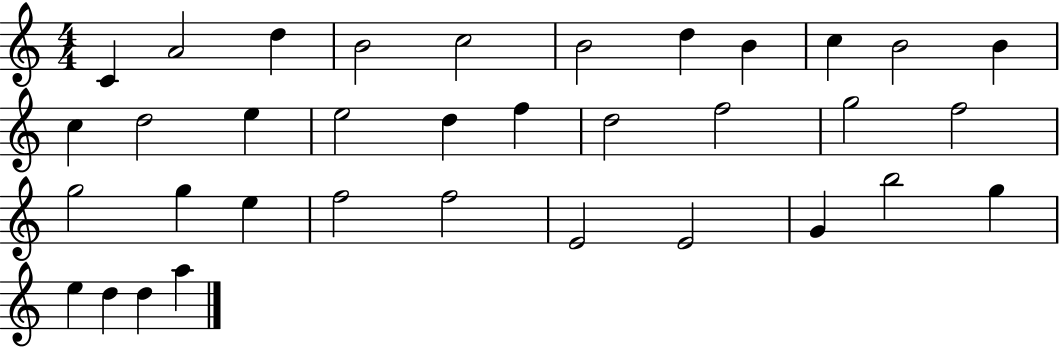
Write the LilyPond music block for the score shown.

{
  \clef treble
  \numericTimeSignature
  \time 4/4
  \key c \major
  c'4 a'2 d''4 | b'2 c''2 | b'2 d''4 b'4 | c''4 b'2 b'4 | \break c''4 d''2 e''4 | e''2 d''4 f''4 | d''2 f''2 | g''2 f''2 | \break g''2 g''4 e''4 | f''2 f''2 | e'2 e'2 | g'4 b''2 g''4 | \break e''4 d''4 d''4 a''4 | \bar "|."
}